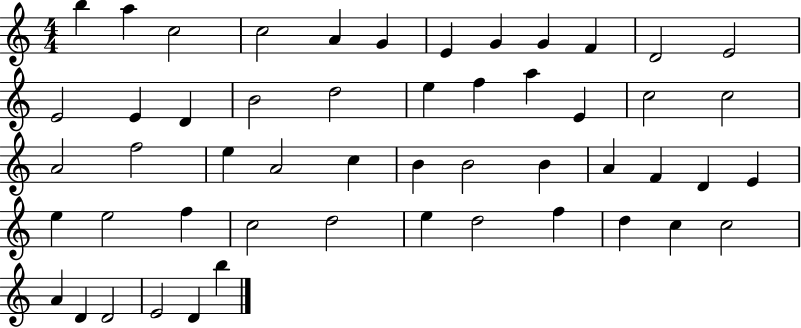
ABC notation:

X:1
T:
M:4/4
L:1/8
K:C
b2 a2 c4 | c4 A2 G2 | E2 G2 G2 F2 | D4 E4 |
E4 E2 D2 | B4 d4 | e2 f2 a2 E2 | c4 c4 |
A4 f4 | e2 A4 c2 | B2 B4 B2 | A2 F2 D2 E2 |
e2 e4 f2 | c4 d4 | e2 d4 f2 | d2 c2 c4 |
A2 D2 D4 | E4 D2 b2 |]